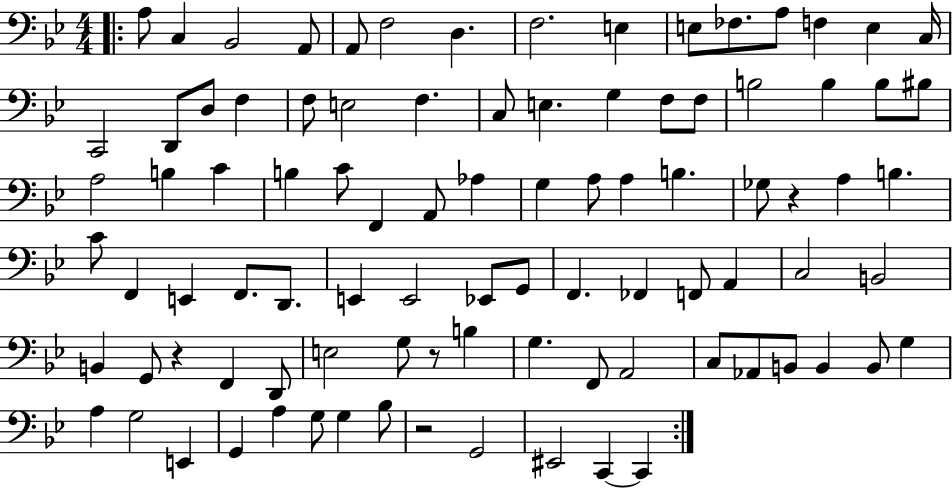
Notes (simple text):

A3/e C3/q Bb2/h A2/e A2/e F3/h D3/q. F3/h. E3/q E3/e Fb3/e. A3/e F3/q E3/q C3/s C2/h D2/e D3/e F3/q F3/e E3/h F3/q. C3/e E3/q. G3/q F3/e F3/e B3/h B3/q B3/e B#3/e A3/h B3/q C4/q B3/q C4/e F2/q A2/e Ab3/q G3/q A3/e A3/q B3/q. Gb3/e R/q A3/q B3/q. C4/e F2/q E2/q F2/e. D2/e. E2/q E2/h Eb2/e G2/e F2/q. Fb2/q F2/e A2/q C3/h B2/h B2/q G2/e R/q F2/q D2/e E3/h G3/e R/e B3/q G3/q. F2/e A2/h C3/e Ab2/e B2/e B2/q B2/e G3/q A3/q G3/h E2/q G2/q A3/q G3/e G3/q Bb3/e R/h G2/h E#2/h C2/q C2/q